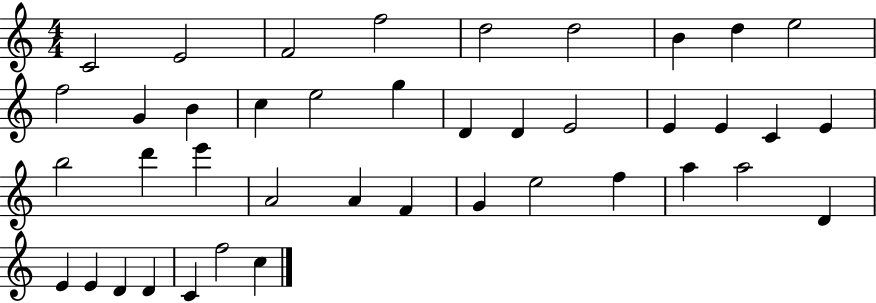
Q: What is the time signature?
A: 4/4